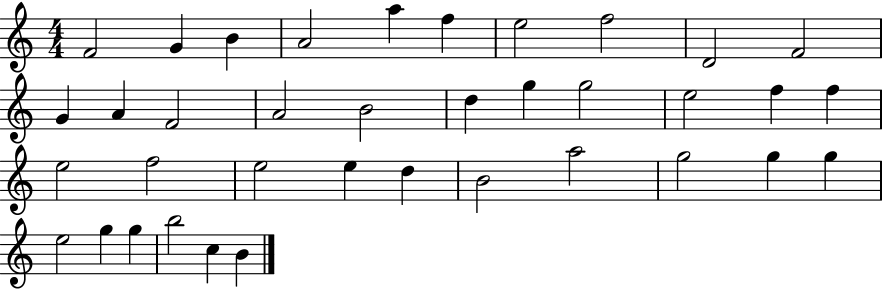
F4/h G4/q B4/q A4/h A5/q F5/q E5/h F5/h D4/h F4/h G4/q A4/q F4/h A4/h B4/h D5/q G5/q G5/h E5/h F5/q F5/q E5/h F5/h E5/h E5/q D5/q B4/h A5/h G5/h G5/q G5/q E5/h G5/q G5/q B5/h C5/q B4/q